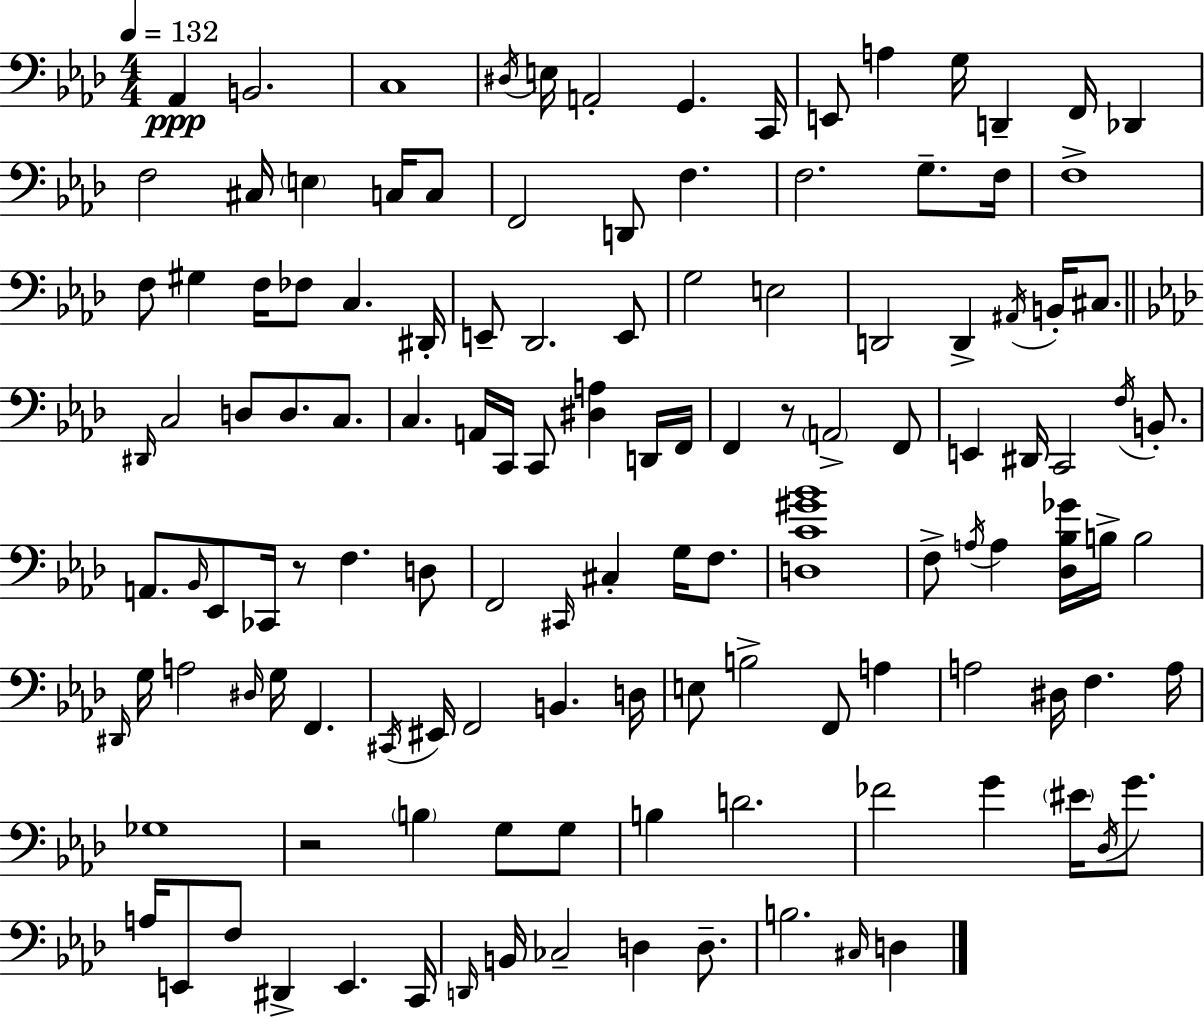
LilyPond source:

{
  \clef bass
  \numericTimeSignature
  \time 4/4
  \key aes \major
  \tempo 4 = 132
  aes,4\ppp b,2. | c1 | \acciaccatura { dis16 } e16 a,2-. g,4. c,16 | e,8 a4 g16 d,4-- f,16 des,4 | \break f2 cis16 \parenthesize e4 c16 c8 | f,2 d,8 f4. | f2. g8.-- f16 | f1-> | \break f8 gis4 f16 fes8 c4. dis,16-. | e,8-- des,2. e,8 | g2 e2 | d,2 d,4-> \acciaccatura { ais,16 } b,16-. cis8. | \break \bar "||" \break \key aes \major \grace { dis,16 } c2 d8 d8. c8. | c4. a,16 c,16 c,8 <dis a>4 d,16 f,16 | f,4 r8 \parenthesize a,2-> f,8 | e,4 dis,16 c,2 \acciaccatura { f16 } b,8.-. | \break a,8. \grace { bes,16 } ees,8 ces,16 r8 f4. d8 | f,2 \grace { cis,16 } cis4-. g16 f8. | <d c' gis' bes'>1 | f8-> \acciaccatura { a16 } a4 <des bes ges'>16 b16-> b2 | \break \grace { dis,16 } g16 a2 \grace { dis16 } g16 f,4. | \acciaccatura { cis,16 } eis,16 f,2 b,4. d16 | e8 b2-> f,8 a4 | a2 dis16 f4. a16 | \break ges1 | r2 \parenthesize b4 g8 g8 | b4 d'2. | fes'2 g'4 \parenthesize eis'16 \acciaccatura { des16 } g'8. | \break a16 e,8 f8 dis,4-> e,4. c,16 | \grace { d,16 } b,16 ces2-- d4 d8.-- | b2. \grace { cis16 } d4 | \bar "|."
}